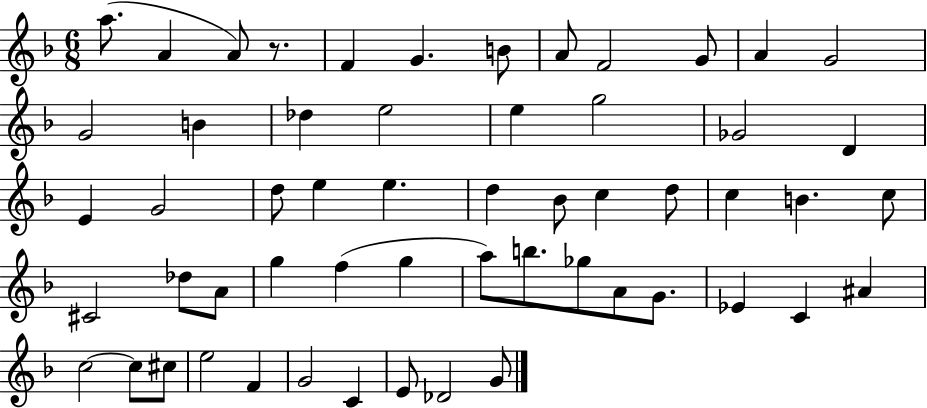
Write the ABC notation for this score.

X:1
T:
M:6/8
L:1/8
K:F
(a3/2 A2 A) z3/2 | F2 G3 =B | A F4 G | A2 G4 |
G4 =B2 | _d2 e4 | e2 g4 | _G4 D2 |
E2 G4 | d e2 e3 | d2 B c2 d | c2 =B3 c |
^C4 _d A | g2 (f2 g2 | a) =b3/2 _g A =G3/2 | _E2 C2 ^A2 |
c4- c ^c | e4 F2 | G4 C2 | E _D4 G |]